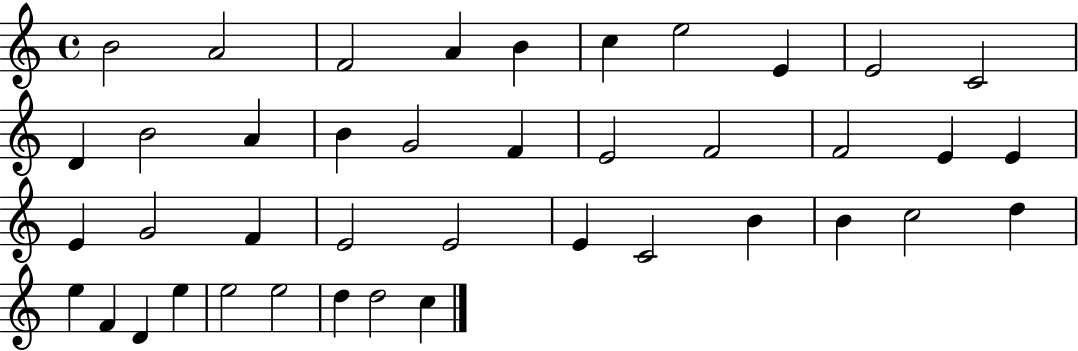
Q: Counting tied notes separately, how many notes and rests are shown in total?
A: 41